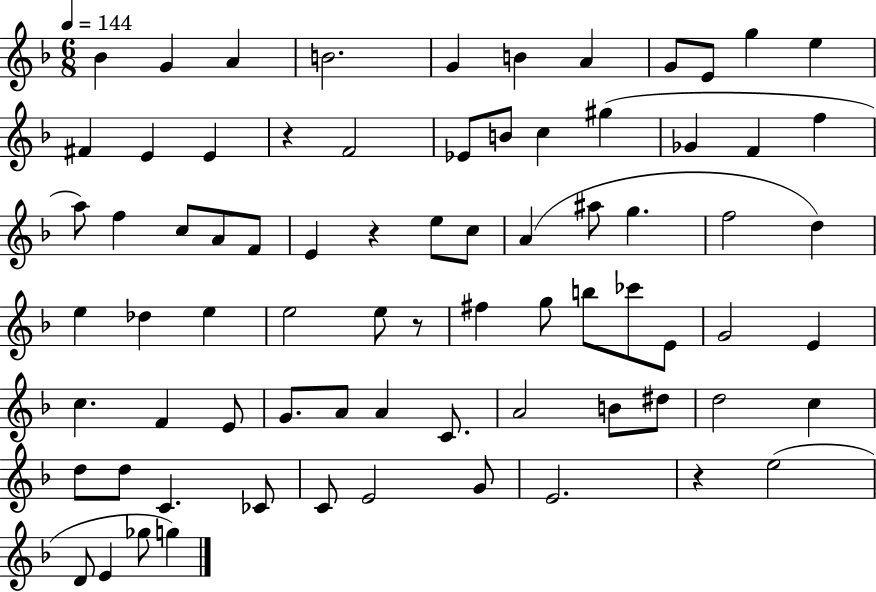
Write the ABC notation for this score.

X:1
T:
M:6/8
L:1/8
Q:1/4=144
K:F
B2 G2 A2 | =B6 | G2 =B2 A2 | G E g2 e2 |
^F2 E2 E2 | z2 F4 | _E =B c2 (^g2 | _G2 F2 f2 |
a) f2 c A F | E2 z2 e c | (A2 ^a g3 | f4 d2) |
e2 _d2 e2 | e4 e z | ^f2 g =b _c' E | G4 E2 |
c3 F2 E | G3/2 A A2 C3/2 | A4 =B ^d | d4 c2 |
d d C3 _C | C E4 G | E6 | z2 (e4 |
D E2 _g =g2) |]